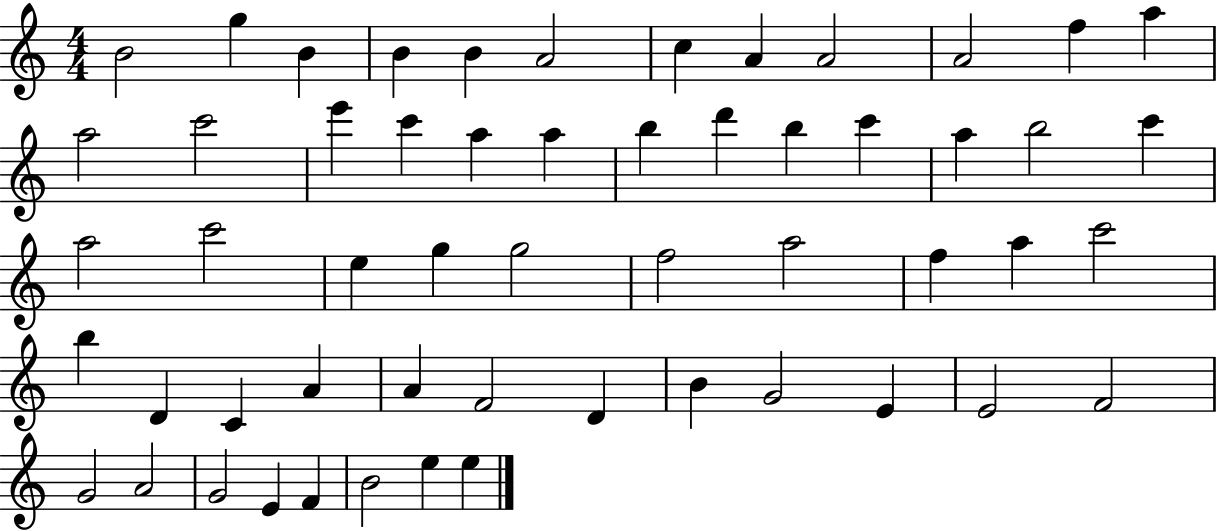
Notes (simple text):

B4/h G5/q B4/q B4/q B4/q A4/h C5/q A4/q A4/h A4/h F5/q A5/q A5/h C6/h E6/q C6/q A5/q A5/q B5/q D6/q B5/q C6/q A5/q B5/h C6/q A5/h C6/h E5/q G5/q G5/h F5/h A5/h F5/q A5/q C6/h B5/q D4/q C4/q A4/q A4/q F4/h D4/q B4/q G4/h E4/q E4/h F4/h G4/h A4/h G4/h E4/q F4/q B4/h E5/q E5/q